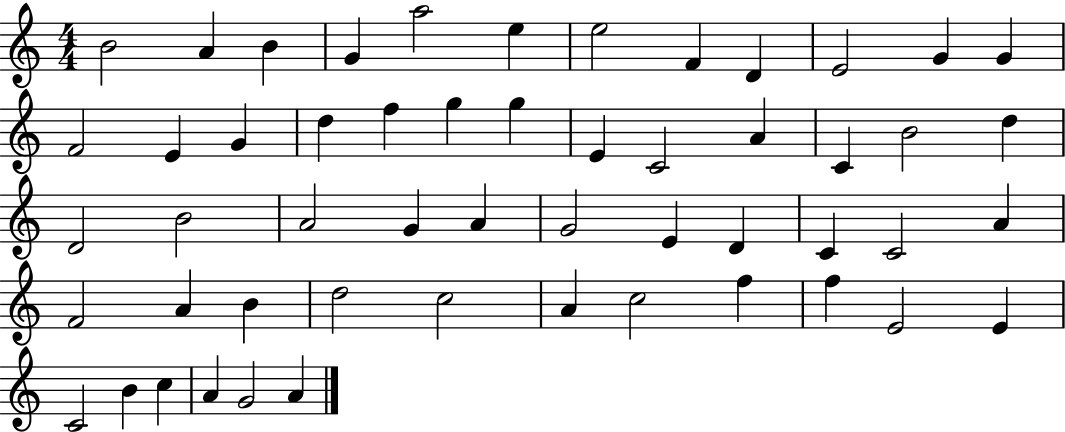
{
  \clef treble
  \numericTimeSignature
  \time 4/4
  \key c \major
  b'2 a'4 b'4 | g'4 a''2 e''4 | e''2 f'4 d'4 | e'2 g'4 g'4 | \break f'2 e'4 g'4 | d''4 f''4 g''4 g''4 | e'4 c'2 a'4 | c'4 b'2 d''4 | \break d'2 b'2 | a'2 g'4 a'4 | g'2 e'4 d'4 | c'4 c'2 a'4 | \break f'2 a'4 b'4 | d''2 c''2 | a'4 c''2 f''4 | f''4 e'2 e'4 | \break c'2 b'4 c''4 | a'4 g'2 a'4 | \bar "|."
}